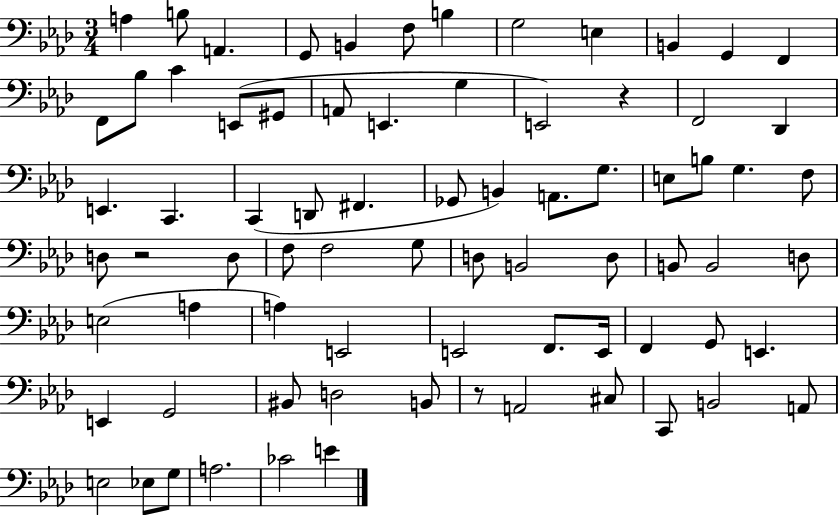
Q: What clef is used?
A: bass